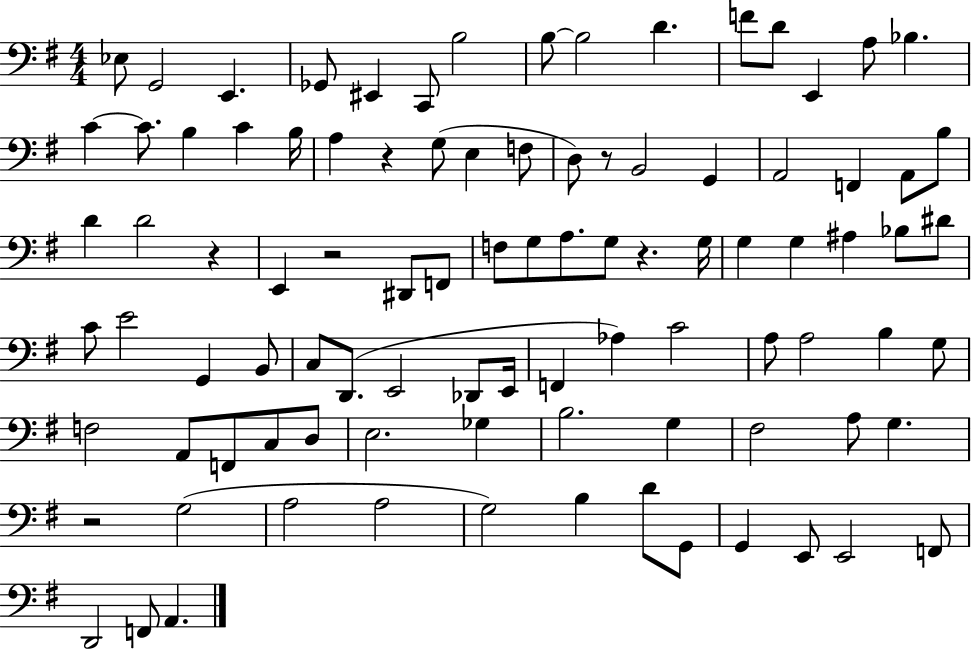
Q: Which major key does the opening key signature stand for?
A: G major